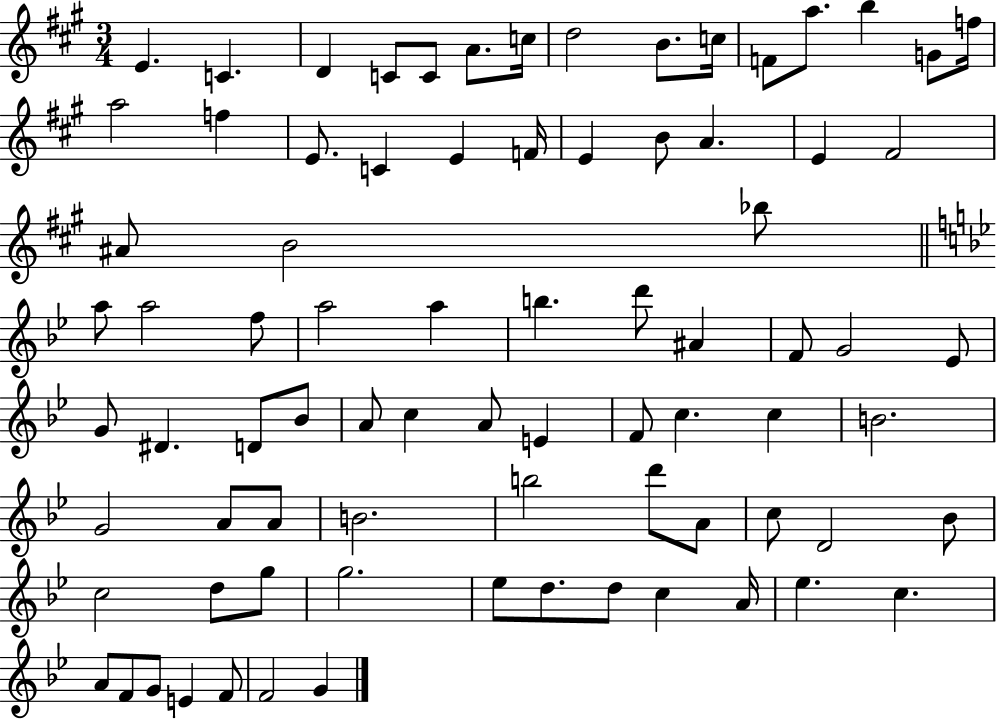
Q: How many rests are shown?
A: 0